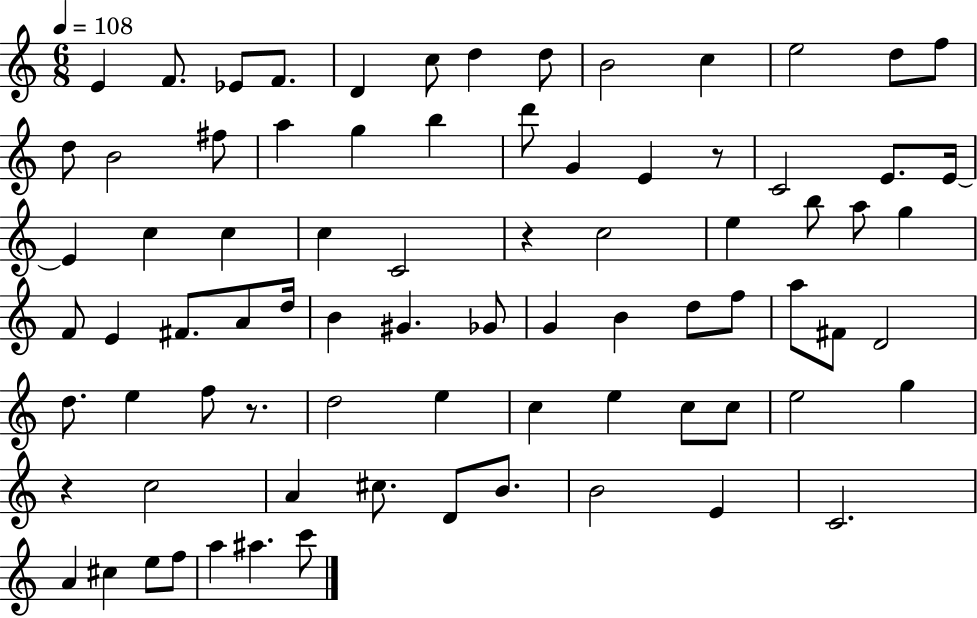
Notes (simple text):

E4/q F4/e. Eb4/e F4/e. D4/q C5/e D5/q D5/e B4/h C5/q E5/h D5/e F5/e D5/e B4/h F#5/e A5/q G5/q B5/q D6/e G4/q E4/q R/e C4/h E4/e. E4/s E4/q C5/q C5/q C5/q C4/h R/q C5/h E5/q B5/e A5/e G5/q F4/e E4/q F#4/e. A4/e D5/s B4/q G#4/q. Gb4/e G4/q B4/q D5/e F5/e A5/e F#4/e D4/h D5/e. E5/q F5/e R/e. D5/h E5/q C5/q E5/q C5/e C5/e E5/h G5/q R/q C5/h A4/q C#5/e. D4/e B4/e. B4/h E4/q C4/h. A4/q C#5/q E5/e F5/e A5/q A#5/q. C6/e